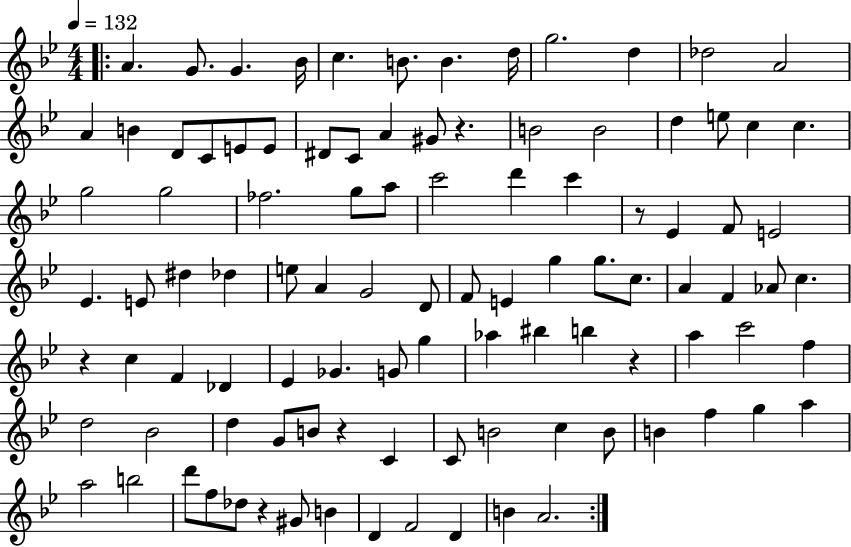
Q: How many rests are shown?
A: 6